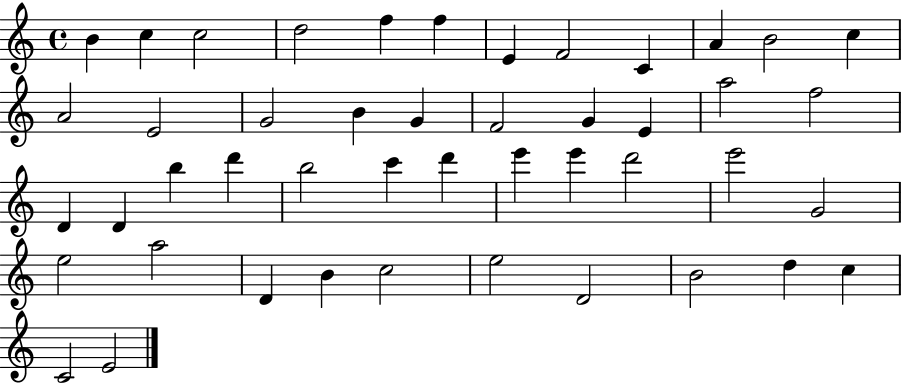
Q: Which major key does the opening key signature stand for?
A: C major